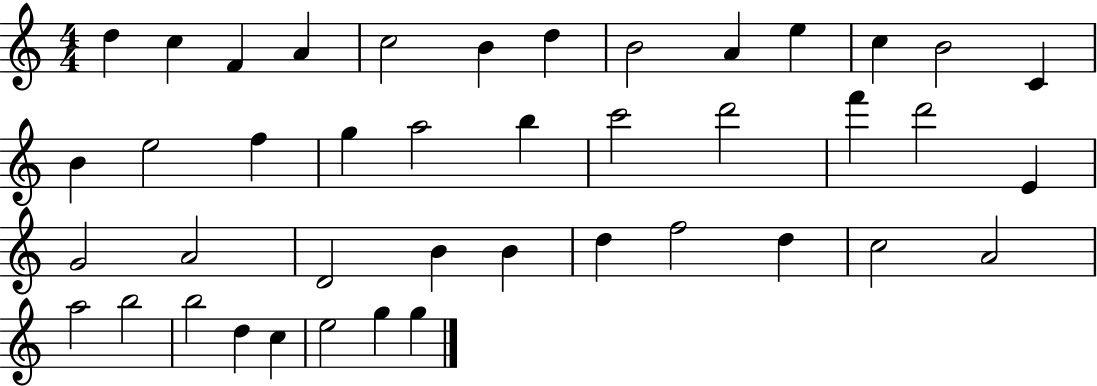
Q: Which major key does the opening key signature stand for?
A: C major